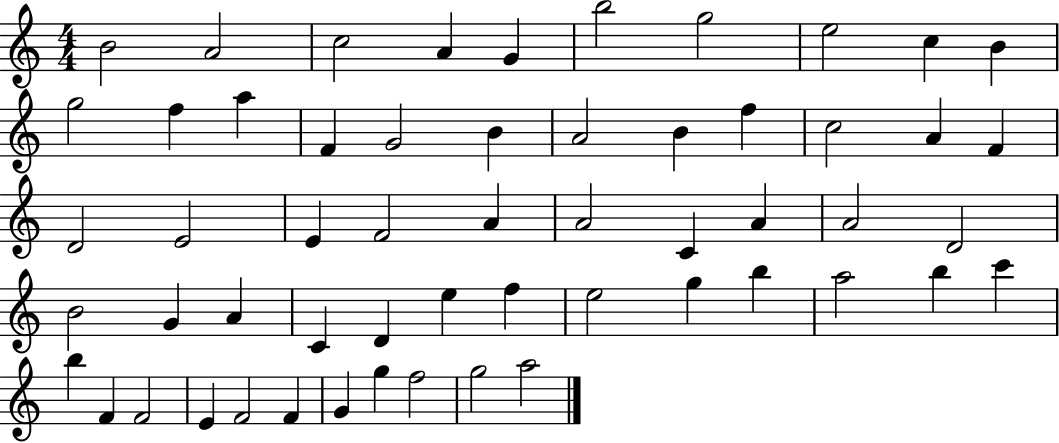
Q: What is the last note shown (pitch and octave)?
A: A5